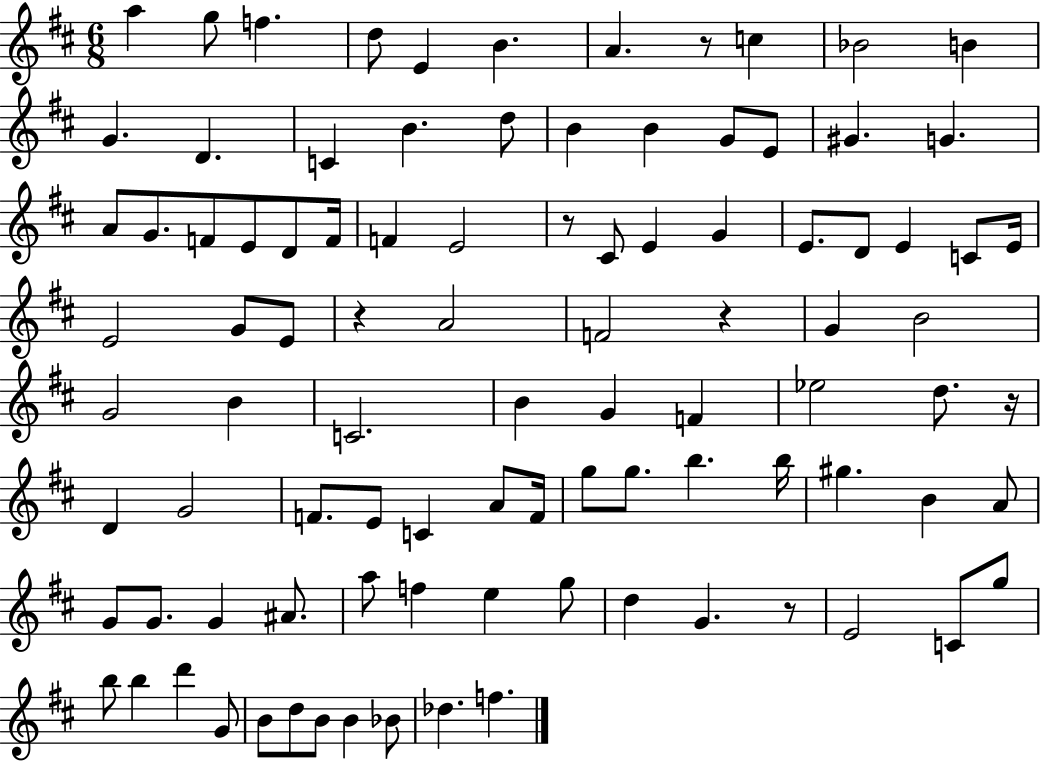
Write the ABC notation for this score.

X:1
T:
M:6/8
L:1/8
K:D
a2 g =f3 | d E2 B3 | A3 z =c2 | _B4 =B2 |
G3 D3 | =C2 B3 d | B2 B2 G E | ^G3 =G3 |
A G3/2 =F E D =F/2 | =F2 E4 | z C E2 G2 | E3/2 D E2 =C E/2 |
E4 G E | z2 A4 | =F4 z2 | G2 B4 |
G4 B2 | =C6 | B2 G2 =F2 | _e4 d3/2 z/2 |
D2 G4 | =F3/2 E =C2 A =F/2 | g g3/2 b3 b/2 | ^g3 B2 A |
G G3/2 G2 ^A3/2 | a =f2 e2 g | d2 G3 z | E4 =C g |
b b2 d'2 G | B d B B2 _B | _d3 =f3 |]